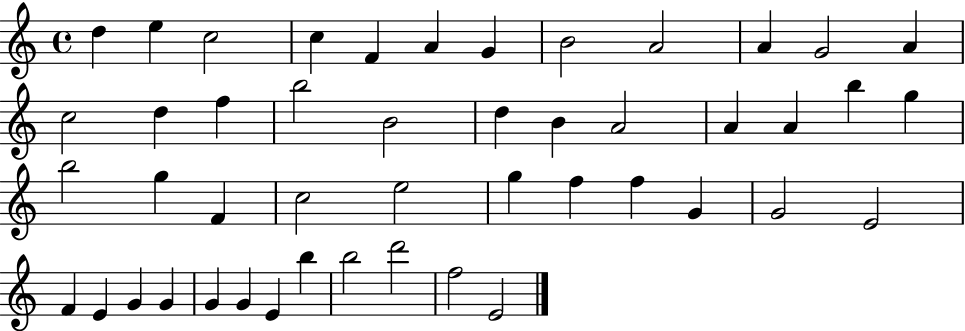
X:1
T:
M:C
L:1/8
K:C
d2 e2 c4 | c2 F2 A2 G2 | B4 A4 | A2 G4 A2 |
c4 d2 f2 | b4 B4 | d2 B2 A4 | A2 A2 b2 g2 |
b4 g2 F2 | c4 e4 | g2 f2 f2 G2 | G4 E4 |
F2 E2 G2 G2 | G2 G2 E2 b2 | b4 d'4 | f4 E4 |]